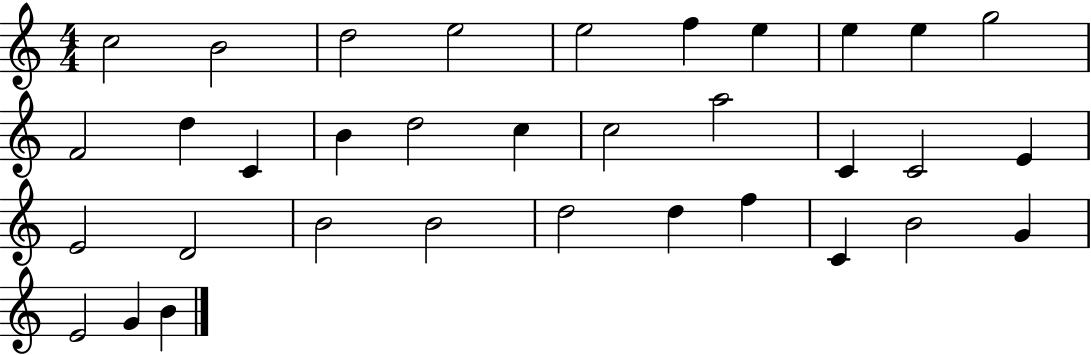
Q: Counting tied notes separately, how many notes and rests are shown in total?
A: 34